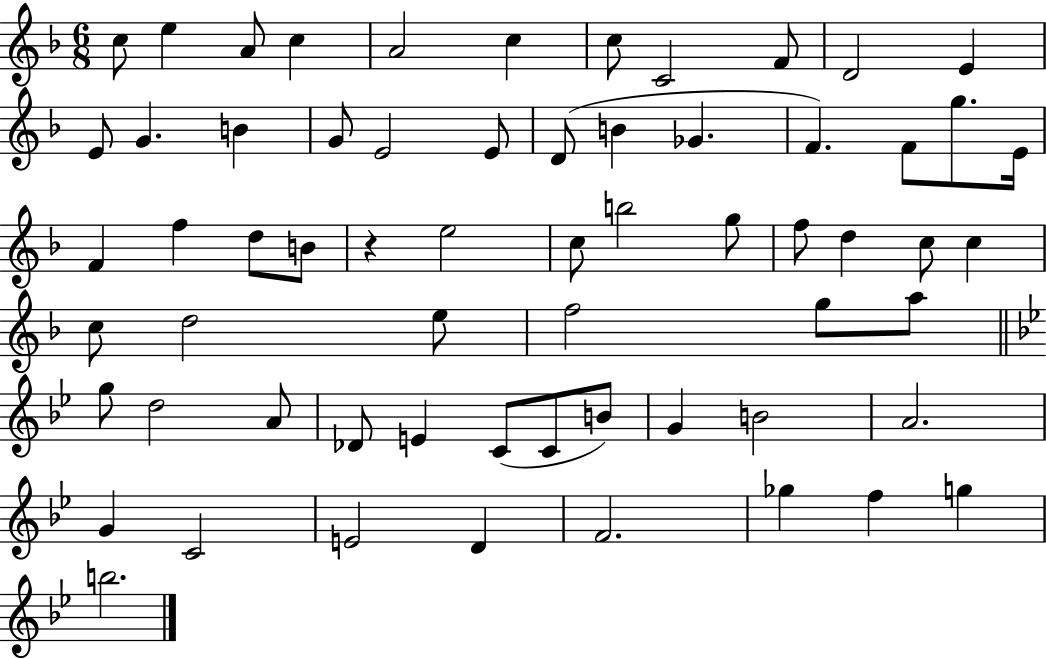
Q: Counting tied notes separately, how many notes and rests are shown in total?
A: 63